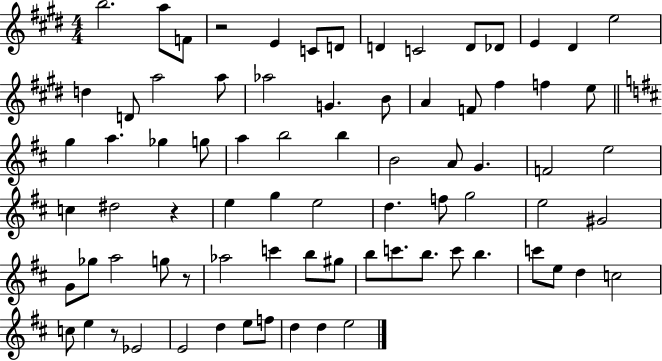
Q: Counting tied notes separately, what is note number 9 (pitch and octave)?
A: D4